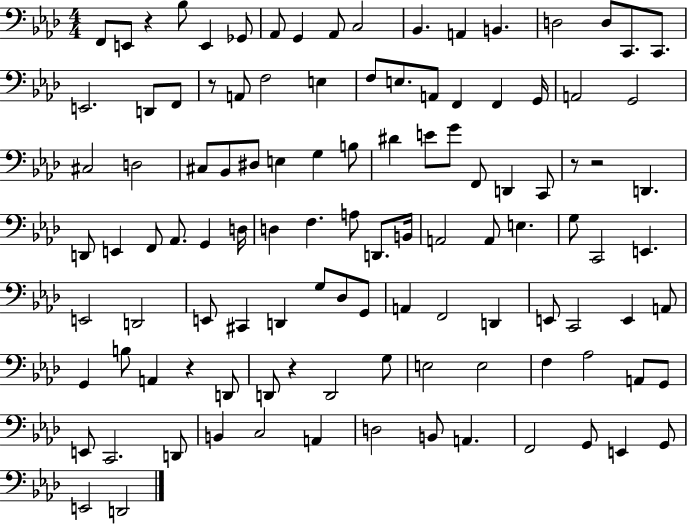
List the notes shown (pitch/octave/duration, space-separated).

F2/e E2/e R/q Bb3/e E2/q Gb2/e Ab2/e G2/q Ab2/e C3/h Bb2/q. A2/q B2/q. D3/h D3/e C2/e. C2/e. E2/h. D2/e F2/e R/e A2/e F3/h E3/q F3/e E3/e. A2/e F2/q F2/q G2/s A2/h G2/h C#3/h D3/h C#3/e Bb2/e D#3/e E3/q G3/q B3/e D#4/q E4/e G4/e F2/e D2/q C2/e R/e R/h D2/q. D2/e E2/q F2/e Ab2/e. G2/q D3/s D3/q F3/q. A3/e D2/e. B2/s A2/h A2/e E3/q. G3/e C2/h E2/q. E2/h D2/h E2/e C#2/q D2/q G3/e Db3/e G2/e A2/q F2/h D2/q E2/e C2/h E2/q A2/e G2/q B3/e A2/q R/q D2/e D2/e R/q D2/h G3/e E3/h E3/h F3/q Ab3/h A2/e G2/e E2/e C2/h. D2/e B2/q C3/h A2/q D3/h B2/e A2/q. F2/h G2/e E2/q G2/e E2/h D2/h